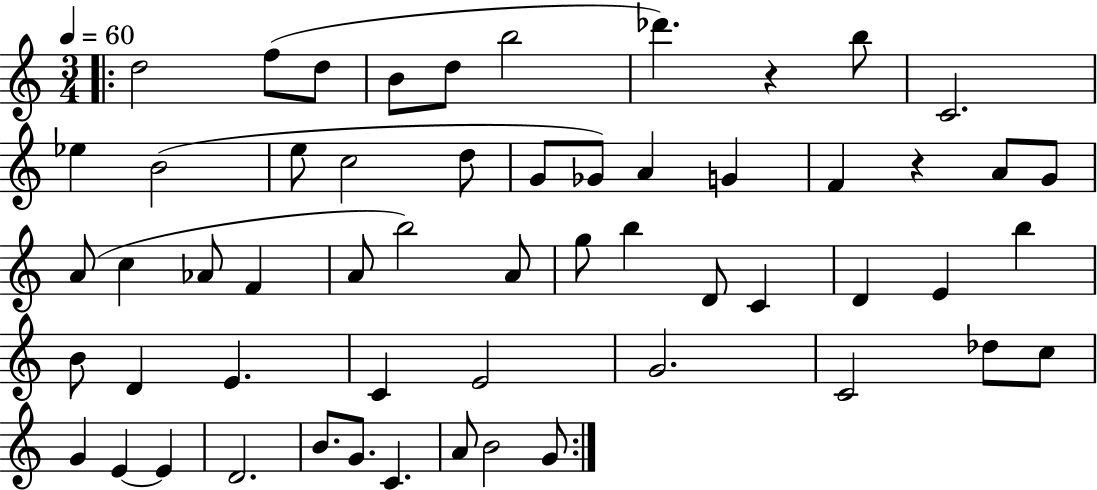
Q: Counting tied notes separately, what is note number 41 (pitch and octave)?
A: G4